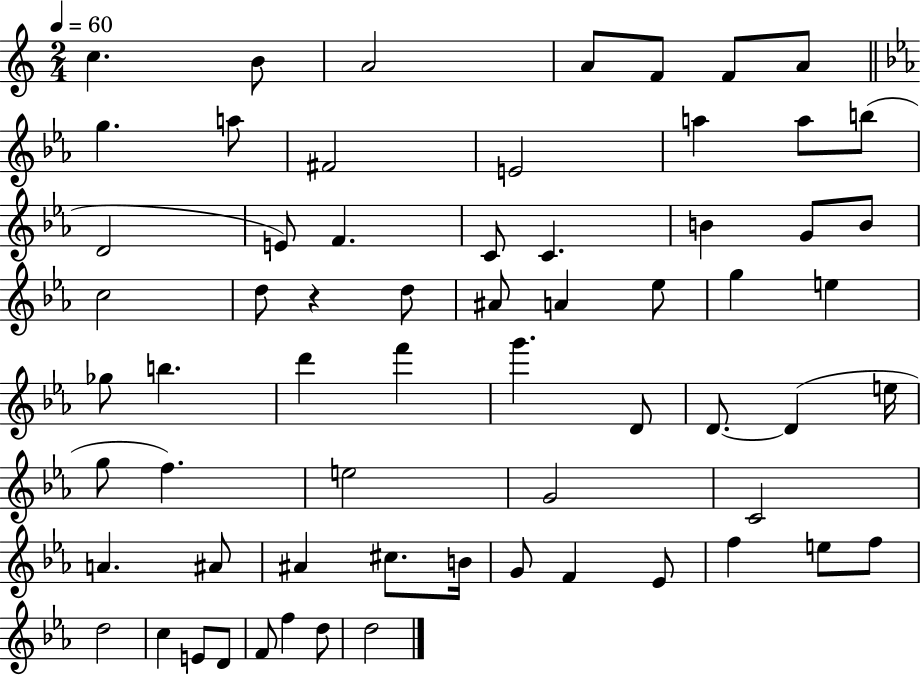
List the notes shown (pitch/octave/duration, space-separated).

C5/q. B4/e A4/h A4/e F4/e F4/e A4/e G5/q. A5/e F#4/h E4/h A5/q A5/e B5/e D4/h E4/e F4/q. C4/e C4/q. B4/q G4/e B4/e C5/h D5/e R/q D5/e A#4/e A4/q Eb5/e G5/q E5/q Gb5/e B5/q. D6/q F6/q G6/q. D4/e D4/e. D4/q E5/s G5/e F5/q. E5/h G4/h C4/h A4/q. A#4/e A#4/q C#5/e. B4/s G4/e F4/q Eb4/e F5/q E5/e F5/e D5/h C5/q E4/e D4/e F4/e F5/q D5/e D5/h